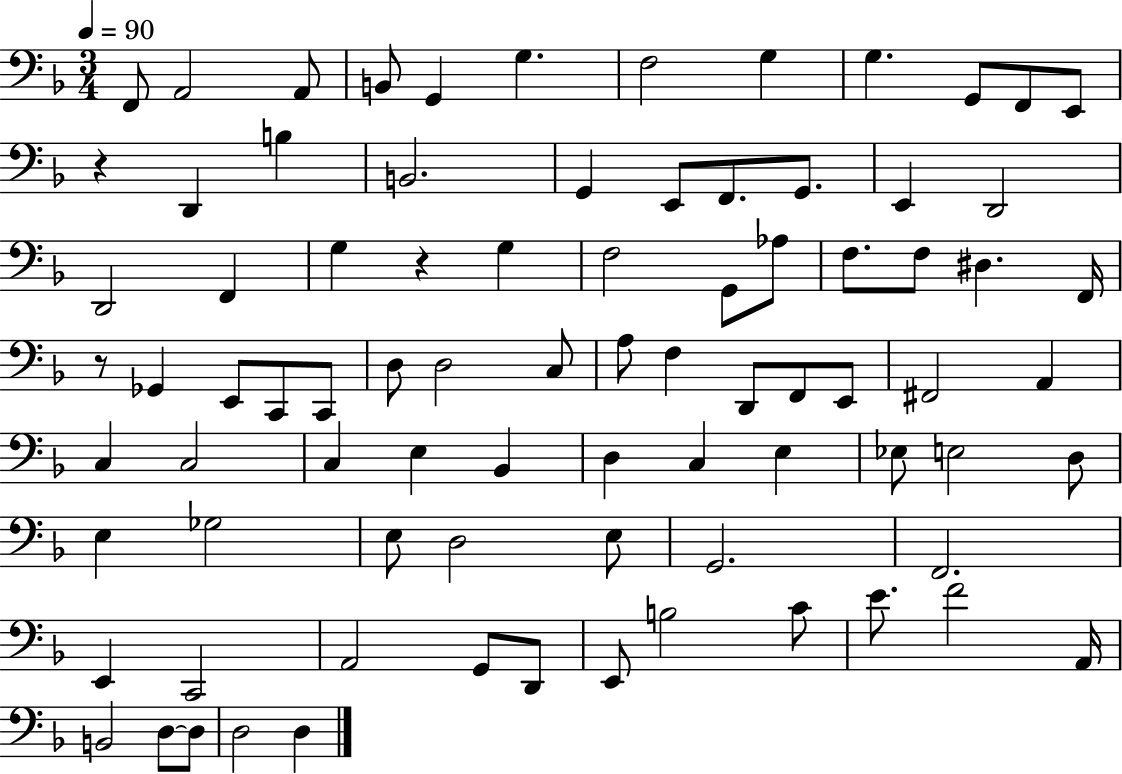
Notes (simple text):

F2/e A2/h A2/e B2/e G2/q G3/q. F3/h G3/q G3/q. G2/e F2/e E2/e R/q D2/q B3/q B2/h. G2/q E2/e F2/e. G2/e. E2/q D2/h D2/h F2/q G3/q R/q G3/q F3/h G2/e Ab3/e F3/e. F3/e D#3/q. F2/s R/e Gb2/q E2/e C2/e C2/e D3/e D3/h C3/e A3/e F3/q D2/e F2/e E2/e F#2/h A2/q C3/q C3/h C3/q E3/q Bb2/q D3/q C3/q E3/q Eb3/e E3/h D3/e E3/q Gb3/h E3/e D3/h E3/e G2/h. F2/h. E2/q C2/h A2/h G2/e D2/e E2/e B3/h C4/e E4/e. F4/h A2/s B2/h D3/e D3/e D3/h D3/q